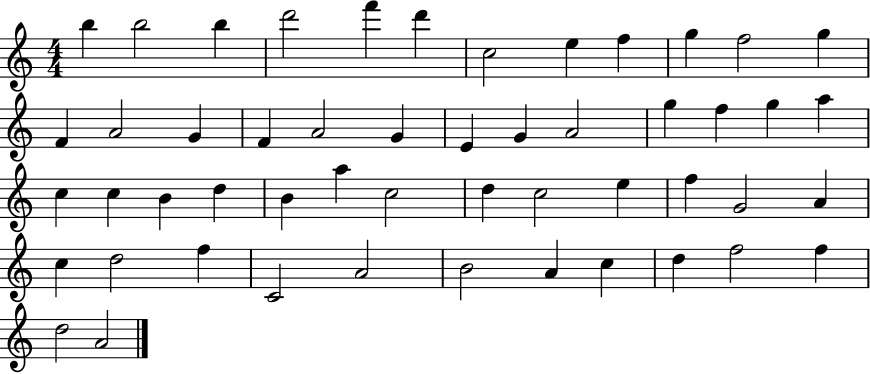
B5/q B5/h B5/q D6/h F6/q D6/q C5/h E5/q F5/q G5/q F5/h G5/q F4/q A4/h G4/q F4/q A4/h G4/q E4/q G4/q A4/h G5/q F5/q G5/q A5/q C5/q C5/q B4/q D5/q B4/q A5/q C5/h D5/q C5/h E5/q F5/q G4/h A4/q C5/q D5/h F5/q C4/h A4/h B4/h A4/q C5/q D5/q F5/h F5/q D5/h A4/h